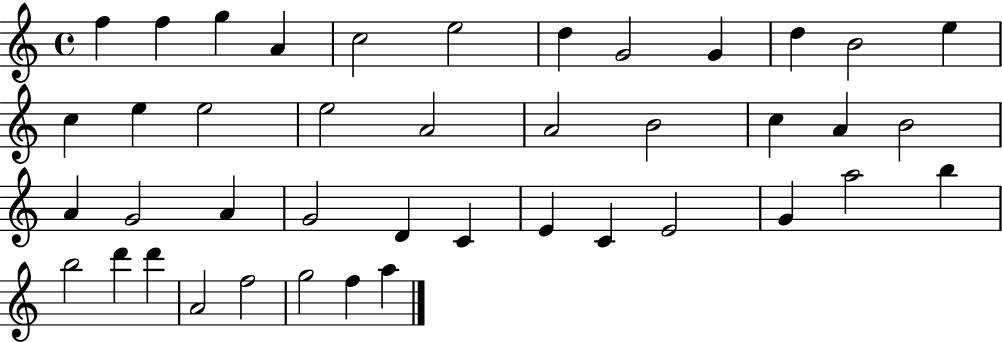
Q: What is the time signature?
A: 4/4